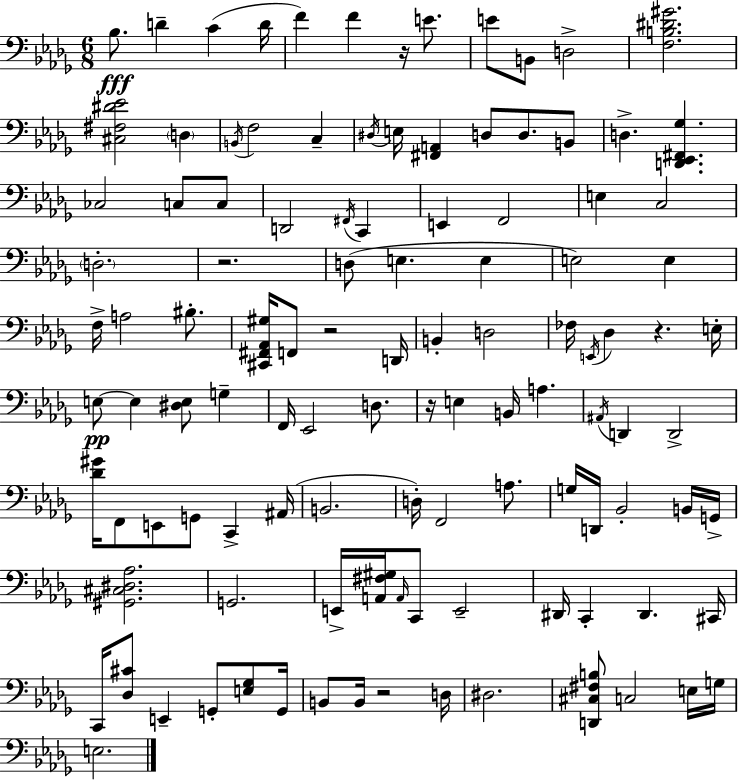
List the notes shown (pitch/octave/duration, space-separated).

Bb3/e. D4/q C4/q D4/s F4/q F4/q R/s E4/e. E4/e B2/e D3/h [F3,B3,D#4,G#4]/h. [C#3,F#3,D#4,Eb4]/h D3/q {B2/s} F3/h C3/q {D#3/s} E3/s [F#2,A2]/q D3/e D3/e. B2/e D3/q. [D2,Eb2,F#2,Gb3]/q. Cb3/h C3/e C3/e D2/h {F#2/s} C2/q E2/q F2/h E3/q C3/h D3/h. R/h. D3/e E3/q. E3/q E3/h E3/q F3/s A3/h B#3/e. [C#2,F#2,Ab2,G#3]/s F2/e R/h D2/s B2/q D3/h Fb3/s {E2/s} Db3/q R/q. E3/s E3/e E3/q [D#3,E3]/e G3/q F2/s Eb2/h D3/e. R/s E3/q B2/s A3/q. {A#2/s} D2/q D2/h [Db4,G#4]/s F2/e E2/e G2/e C2/q A#2/s B2/h. D3/s F2/h A3/e. G3/s D2/s Bb2/h B2/s G2/s [G#2,C#3,D#3,Ab3]/h. G2/h. E2/s [A2,F#3,G#3]/s {A2/s} C2/e E2/h D#2/s C2/q D#2/q. C#2/s C2/s [Db3,C#4]/e E2/q G2/e [E3,Gb3]/e G2/s B2/e B2/s R/h D3/s D#3/h. [D2,C#3,F#3,B3]/e C3/h E3/s G3/s E3/h.